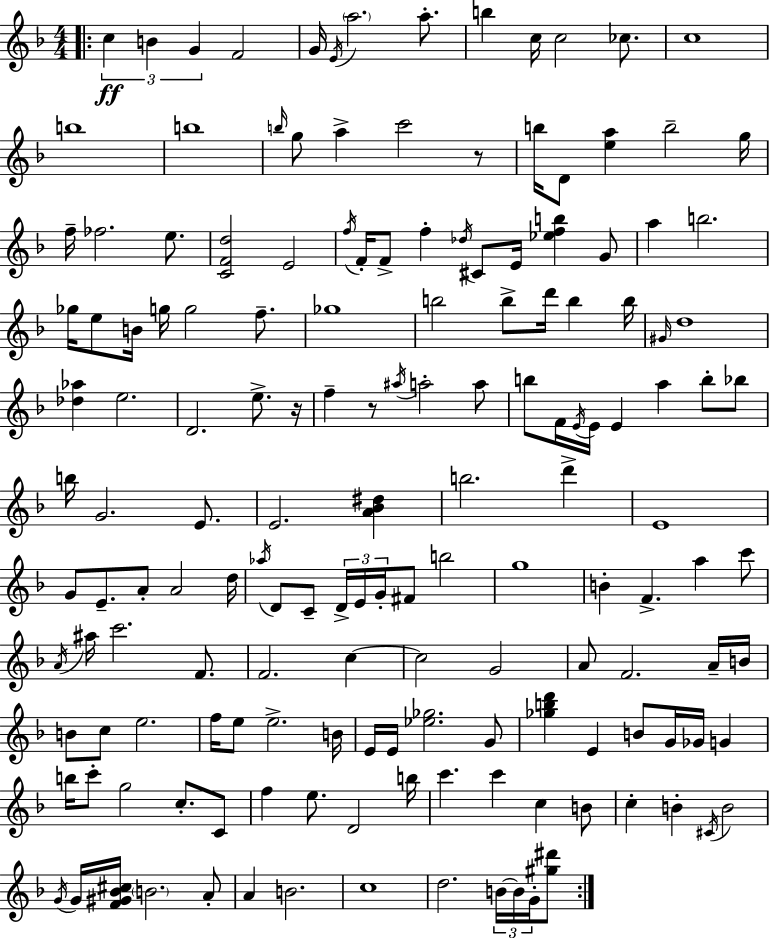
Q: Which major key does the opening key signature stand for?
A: F major